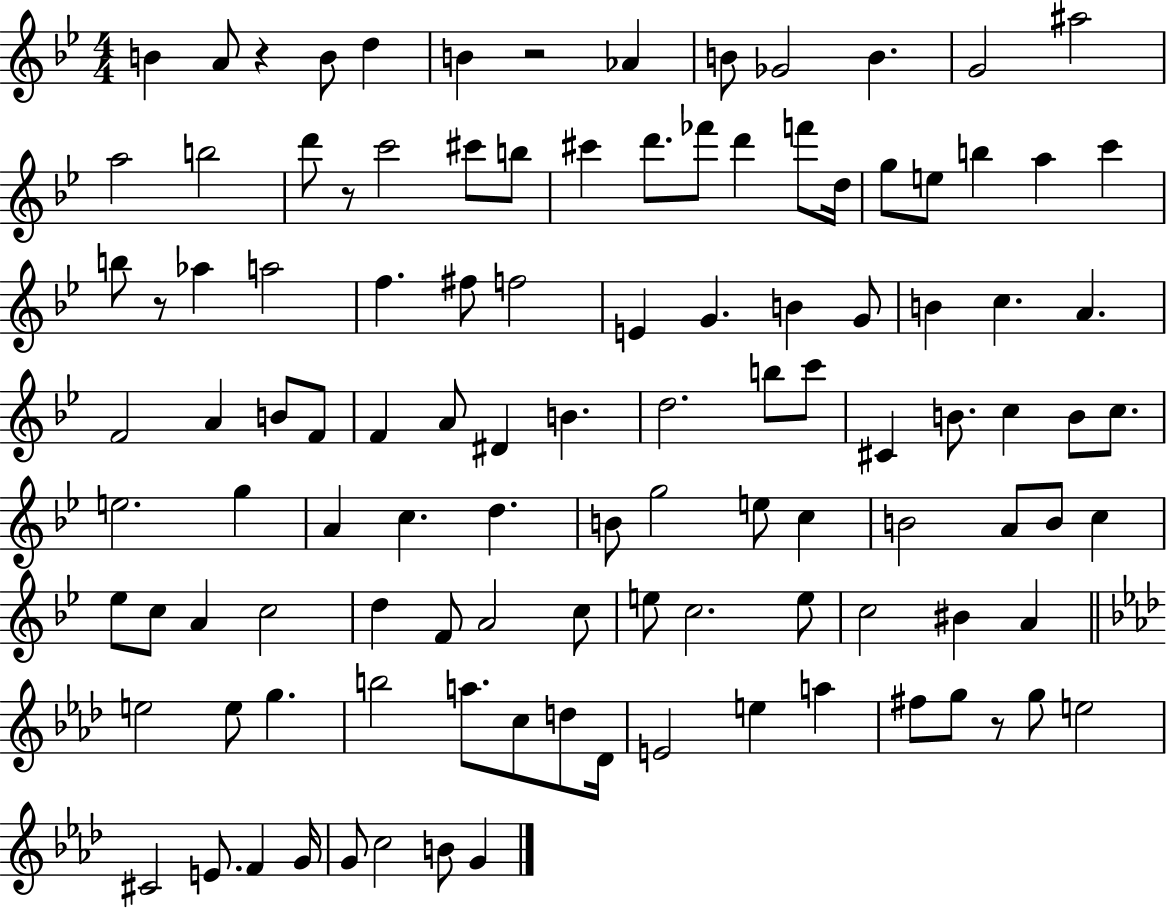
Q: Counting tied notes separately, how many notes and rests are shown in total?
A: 112